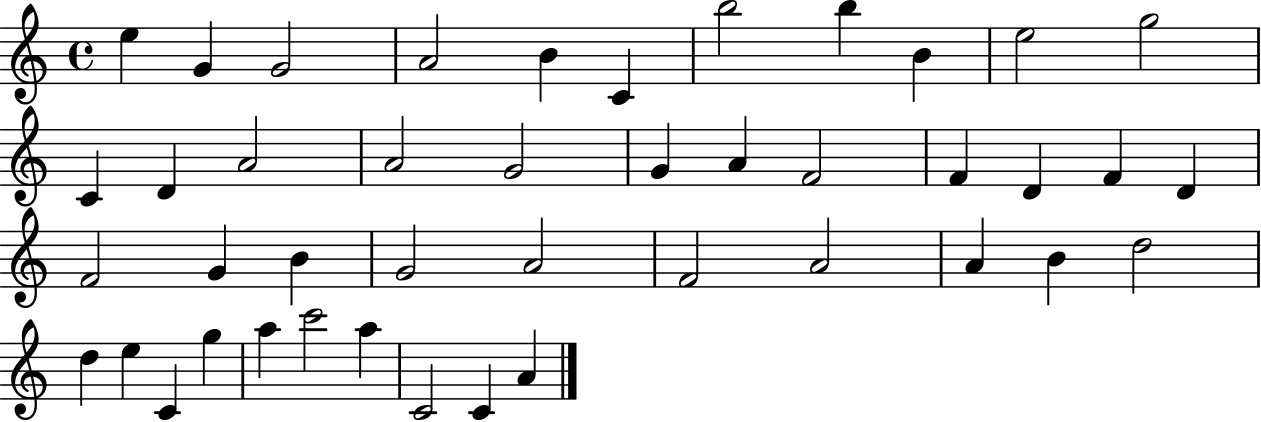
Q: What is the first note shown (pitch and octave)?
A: E5